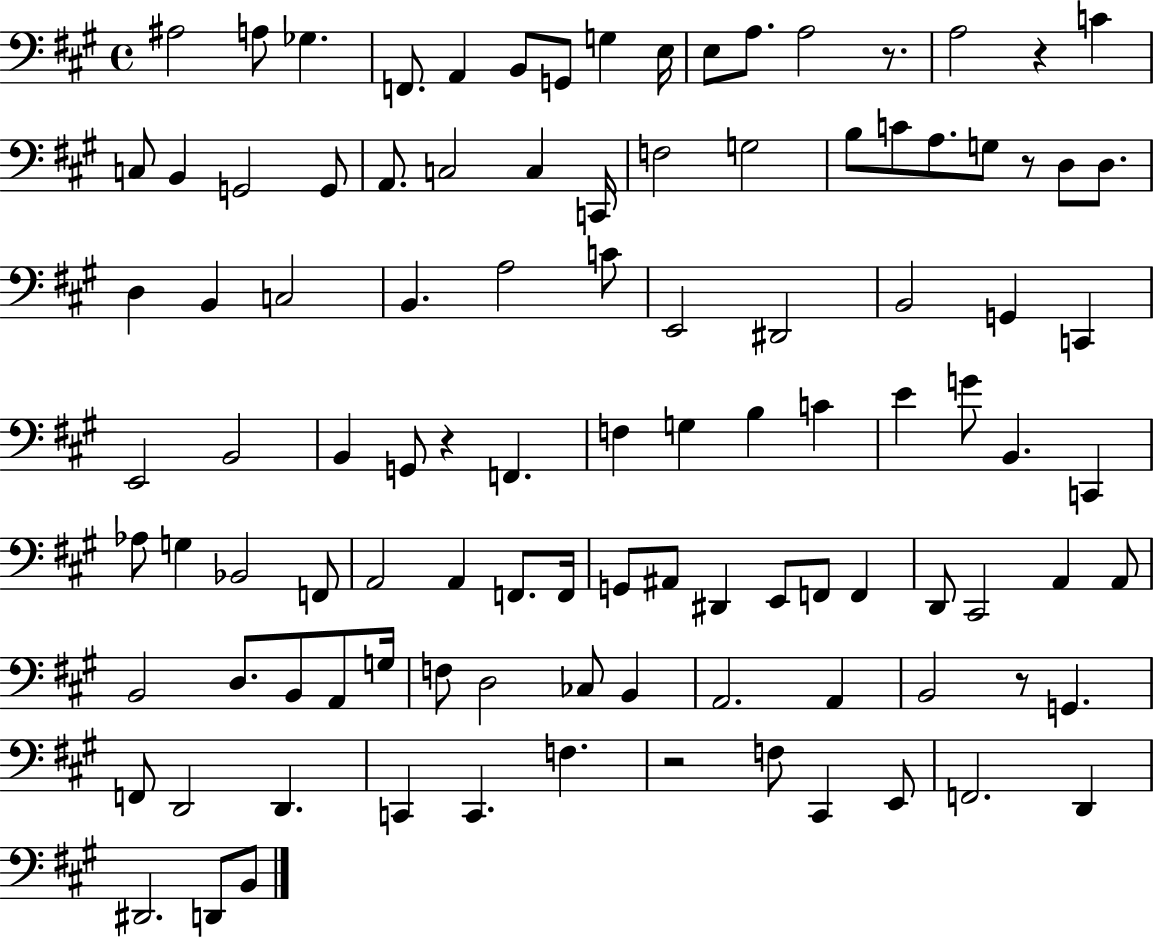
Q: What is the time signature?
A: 4/4